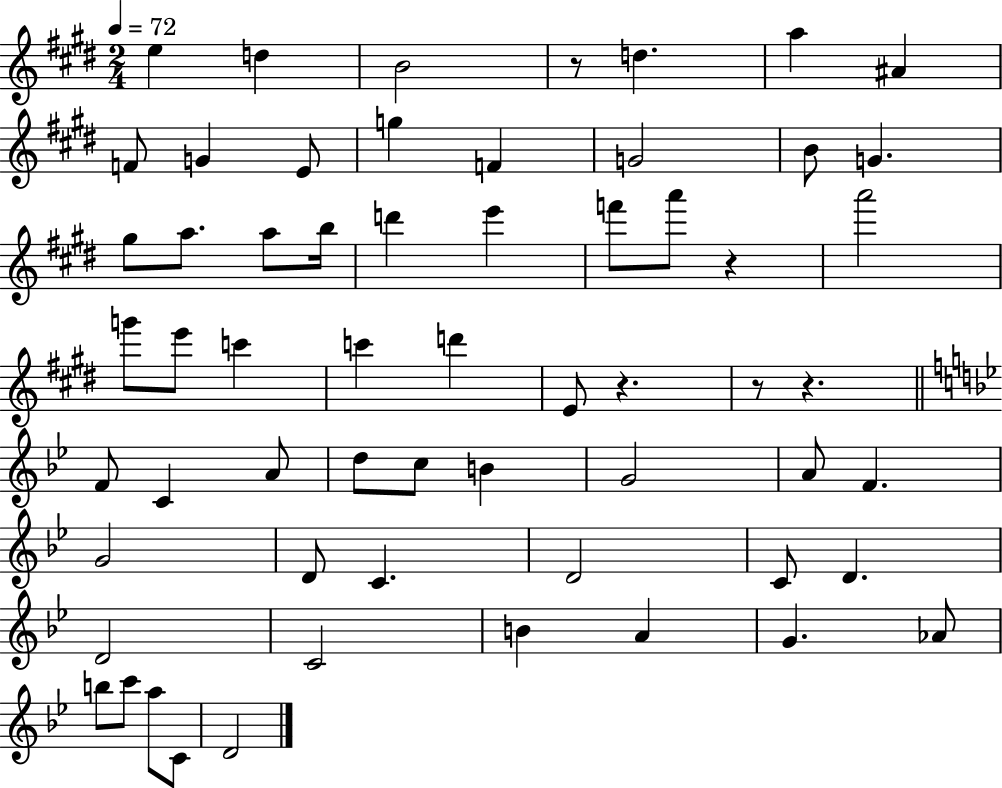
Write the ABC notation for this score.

X:1
T:
M:2/4
L:1/8
Q:1/4=72
K:E
e2 =d2 | B4 | z =d3 | a2 ^A2 |
=F =G2 E | =g2 =F2 | =G4 | B =G3 |
g a3/2 a b/2 | =d'2 e'2 | =f' a' z2 | a'4 |
=g' e' =c'2 | =c'2 =d'2 | E z3 | z z3 ||
K:Bb
F C2 A | d c =B2 | G4 | A F3 |
G4 | D C3 | D4 | C D3 |
D4 | C4 | =B2 A2 | G3 _A |
=b c' a C | D4 |]